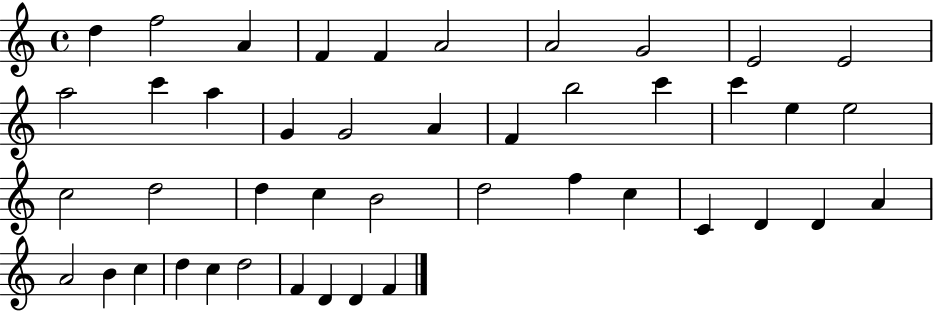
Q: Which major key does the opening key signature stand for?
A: C major